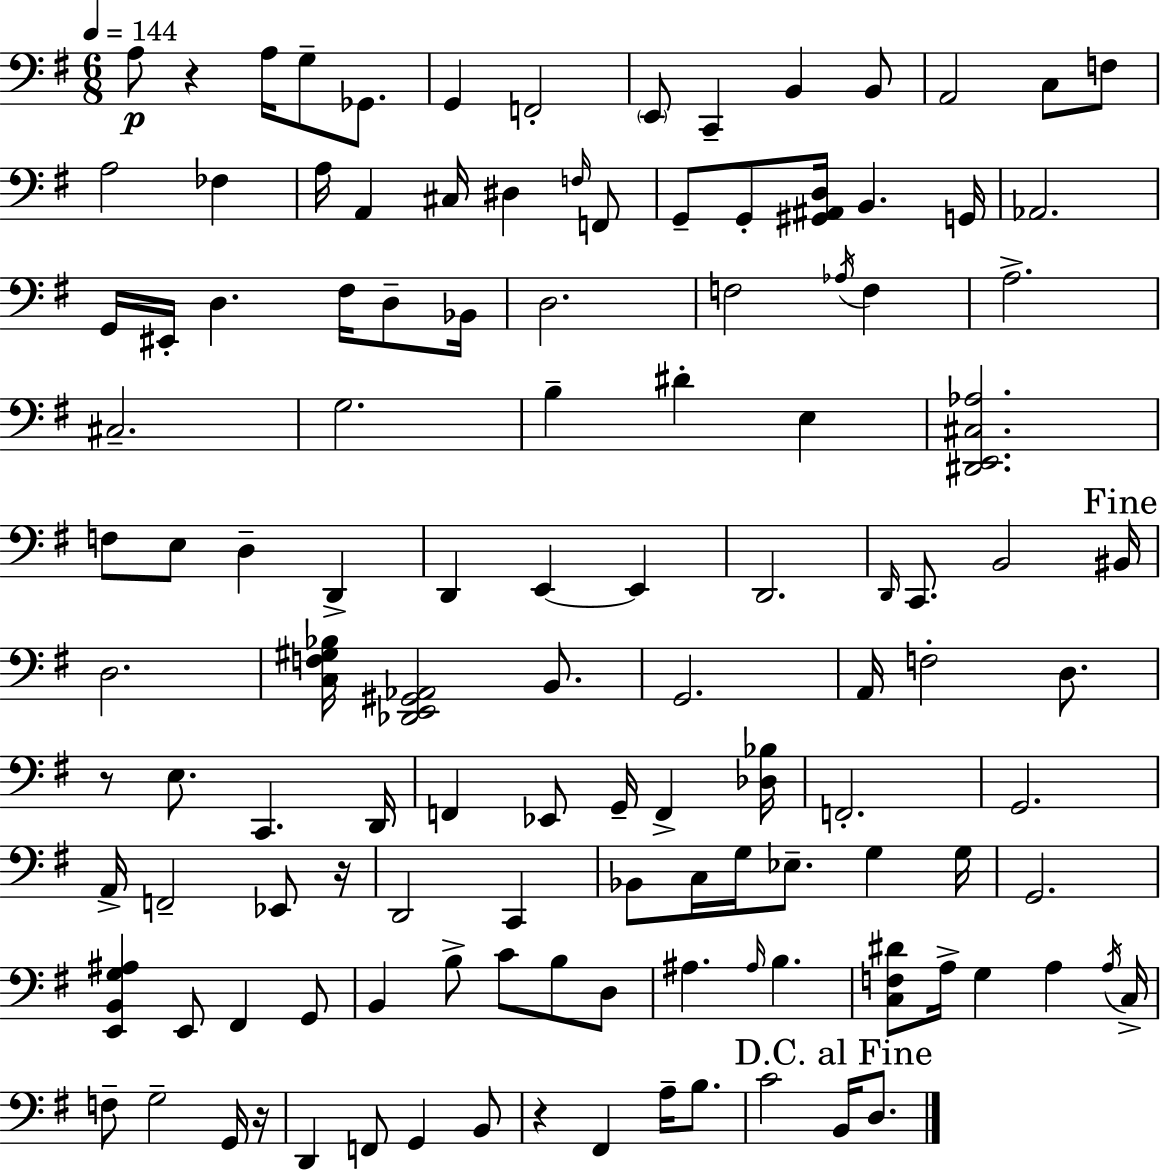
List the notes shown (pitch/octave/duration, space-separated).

A3/e R/q A3/s G3/e Gb2/e. G2/q F2/h E2/e C2/q B2/q B2/e A2/h C3/e F3/e A3/h Fb3/q A3/s A2/q C#3/s D#3/q {F3/s} F2/e G2/e G2/e [G#2,A#2,D3]/s B2/q. G2/s Ab2/h. G2/s E#2/s D3/q. F#3/s D3/e Bb2/s D3/h. F3/h {Ab3/s} F3/q A3/h. C#3/h. G3/h. B3/q D#4/q E3/q [D#2,E2,C#3,Ab3]/h. F3/e E3/e D3/q D2/q D2/q E2/q E2/q D2/h. {D2/s} C2/e. B2/h B#2/s D3/h. [C3,F3,G#3,Bb3]/s [Db2,E2,G#2,Ab2]/h B2/e. G2/h. A2/s F3/h D3/e. R/e E3/e. C2/q. D2/s F2/q Eb2/e G2/s F2/q [Db3,Bb3]/s F2/h. G2/h. A2/s F2/h Eb2/e R/s D2/h C2/q Bb2/e C3/s G3/s Eb3/e. G3/q G3/s G2/h. [E2,B2,G3,A#3]/q E2/e F#2/q G2/e B2/q B3/e C4/e B3/e D3/e A#3/q. {A#3/s} B3/q. [C3,F3,D#4]/e A3/s G3/q A3/q {A3/s} C3/s F3/e G3/h G2/s R/s D2/q F2/e G2/q B2/e R/q F#2/q A3/s B3/e. C4/h B2/s D3/e.